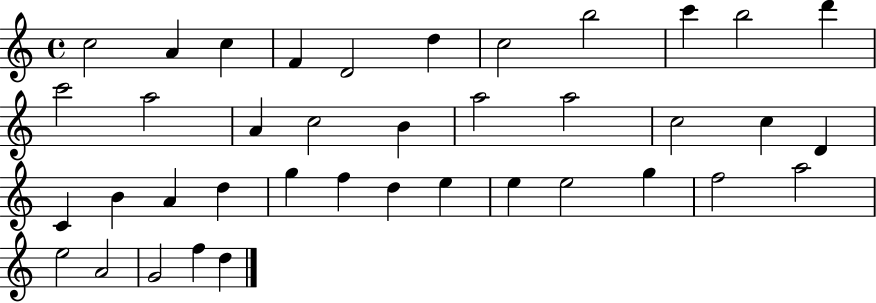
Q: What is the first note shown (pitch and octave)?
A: C5